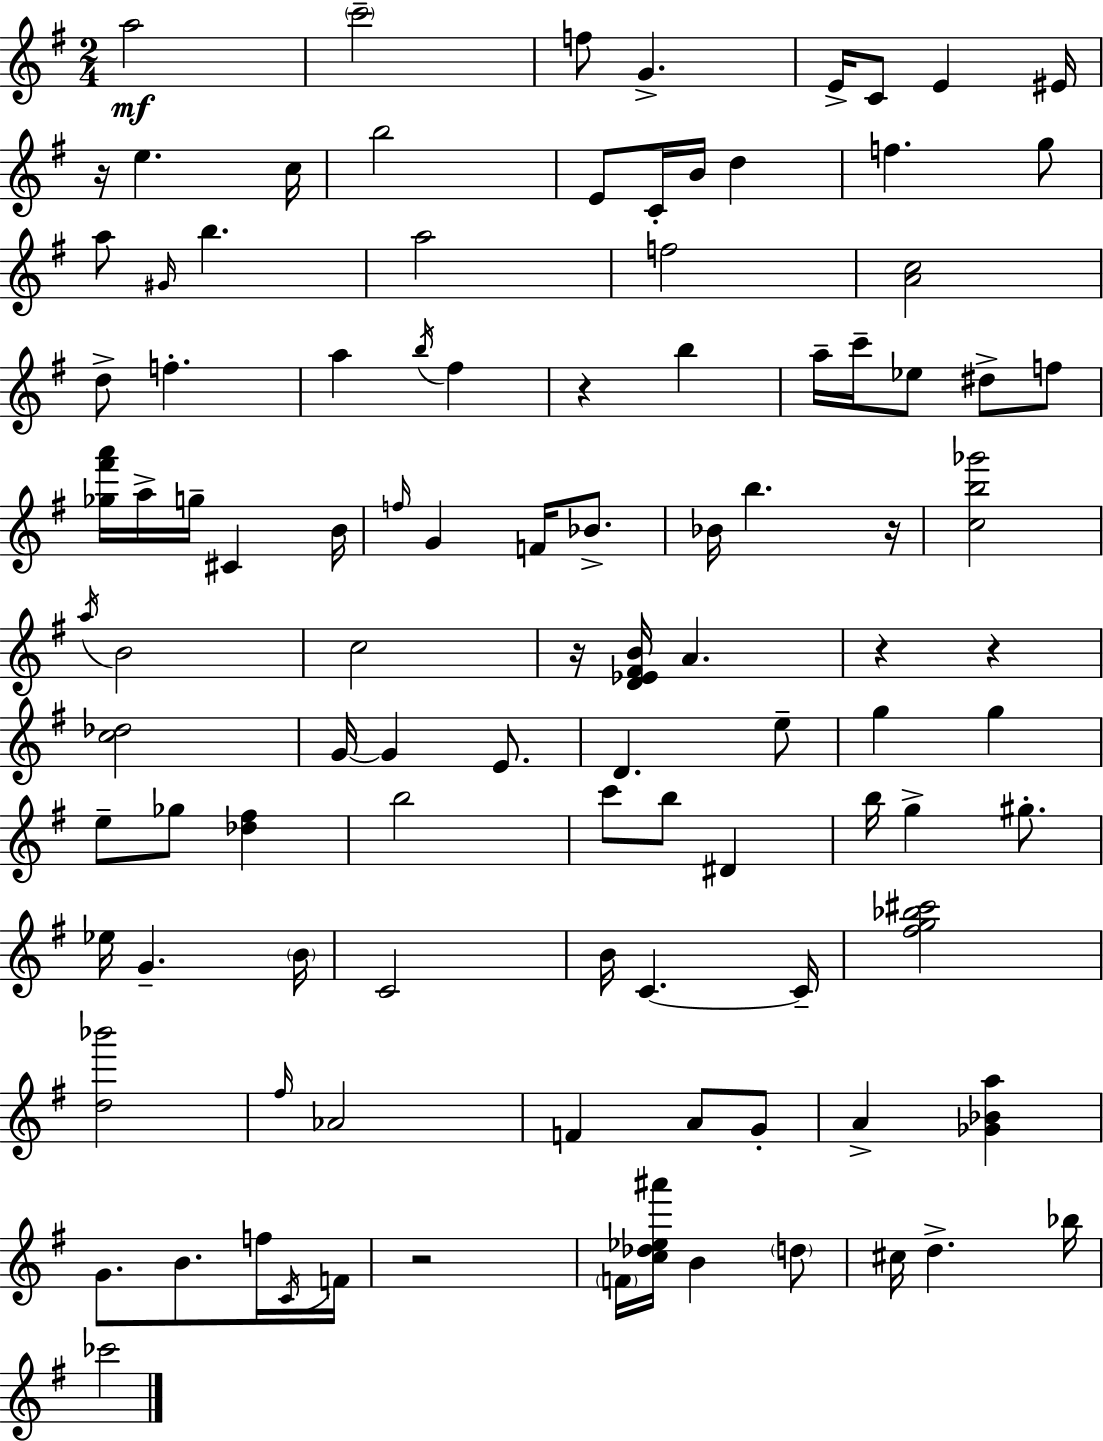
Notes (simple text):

A5/h C6/h F5/e G4/q. E4/s C4/e E4/q E#4/s R/s E5/q. C5/s B5/h E4/e C4/s B4/s D5/q F5/q. G5/e A5/e {G#4/s} B5/q. A5/h F5/h [A4,C5]/h D5/e F5/q. A5/q {B5/s} F#5/q R/q B5/q A5/s C6/s Eb5/e D#5/e F5/e [Gb5,F#6,A6]/s A5/s G5/s C#4/q B4/s {F5/s} G4/q F4/s Bb4/e. Bb4/s B5/q. R/s [C5,B5,Gb6]/h {A5/s} B4/h C5/h R/s [D4,Eb4,F#4,B4]/s A4/q. R/q R/q [C5,Db5]/h G4/s G4/q E4/e. D4/q. E5/e G5/q G5/q E5/e Gb5/e [Db5,F#5]/q B5/h C6/e B5/e D#4/q B5/s G5/q G#5/e. Eb5/s G4/q. B4/s C4/h B4/s C4/q. C4/s [F#5,G5,Bb5,C#6]/h [D5,Bb6]/h {F#5/s} Ab4/h F4/q A4/e G4/e A4/q [Gb4,Bb4,A5]/q G4/e. B4/e. F5/s {C4/s} F4/s R/h F4/s [C5,Db5,Eb5,A#6]/s B4/q D5/e C#5/s D5/q. Bb5/s Cb6/h